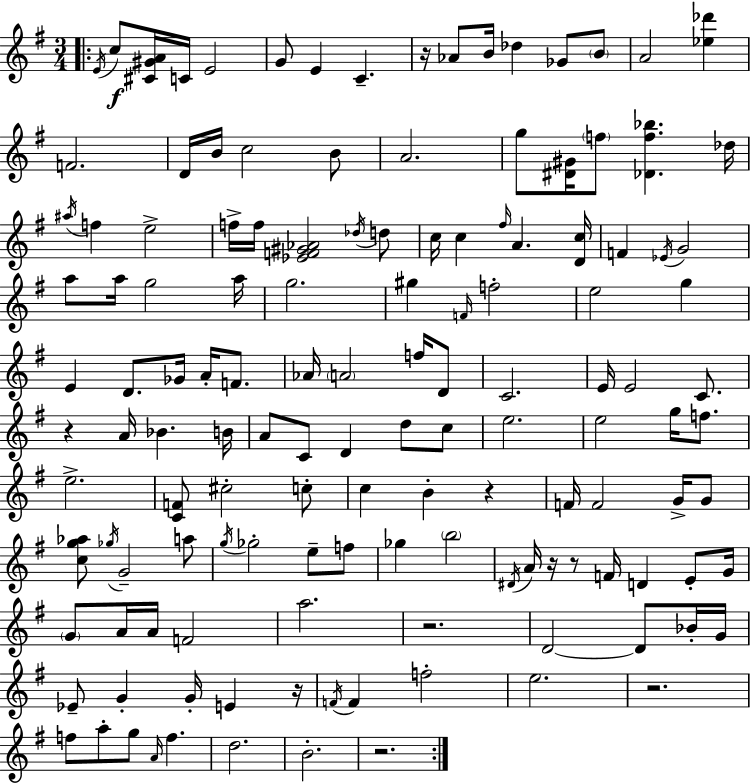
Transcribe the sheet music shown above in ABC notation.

X:1
T:
M:3/4
L:1/8
K:Em
|: {/E/2} !f!c [^C^GA]/2 =C/2 E4 | G E2 !tenuto!C3 | z/2 _A B/2 _d2 _G B | A4 [_e_d']2 |
=F6 | D/2 B/2 c4 B | A6 | g [^D^G]/2 =f [_D=f_b]3 _d/2 |
{/^a/2} =f2 !accent!e4 | !accent!=f/2 =f/2 [_E=F^G_A]4 {/_d/2} =d | c/2 c2 {f/2} A3 [Dc]/2 | =F2 {/_E/2} G4 |
a a/2 g4 a/2 | g6 | ^g2 {=F/2} .=f4 | e4 g2 |
E2 D3/2 _G/2 .A/2 =F3/2 | _A/2 =A4 =f/2 D | C6 | E/2 E4 C3/2 |
z2 A/2 _B3 =B/2 | A C D2 d c | e6 | e4 g/2 =f3/2 |
!accent!e6 | [C=F] .^c4 .=c | c2 .B2 z2 | =F/2 =F4 !accent!G/2 G |
[cg_a] {/_g/2} !tenuto!=G4 =a | {/g/2} ._g4 !tenuto!e =f | _g2 b4 | {/^D/2} A/2 z/2 z =F/2 =D2 .E G/2 |
G A/2 A/2 =F4 | a6 | z6 | D4- D ._B/2 G/2 |
!tenuto!_E .G2 .G/2 =E2 z/2 | {/=F/2} =F2 .=f4 | e6 | z6 |
=f .a g {A/2} =f3 | d6 | .B6 | z6 :|